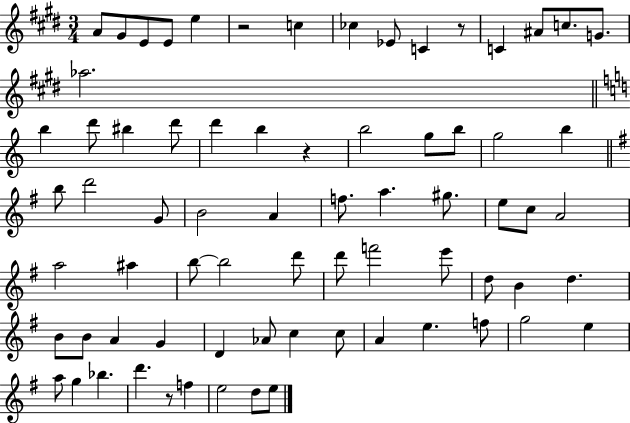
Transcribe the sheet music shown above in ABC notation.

X:1
T:
M:3/4
L:1/8
K:E
A G E E e2 | z4 =c2 | _c2 _E =C2 z | =C2 ^A =c3/2 =G3/2 |
_a6 ||
K:C
b2 d' ^b2 d' | d'2 b2 z2 | b4 g b | g4 b2 ||
K:G
b d'4 G | B4 A2 | =f3/2 a3 ^g3/2 | e c A4 |
a4 ^a2 | b- b4 d' | d' =f'4 e' | d B2 d3 |
B B A2 G2 | D2 _A c2 c | A2 e3 =f | g4 e2 |
a g2 _b3 | d'3 z =f2 | e4 d e |]